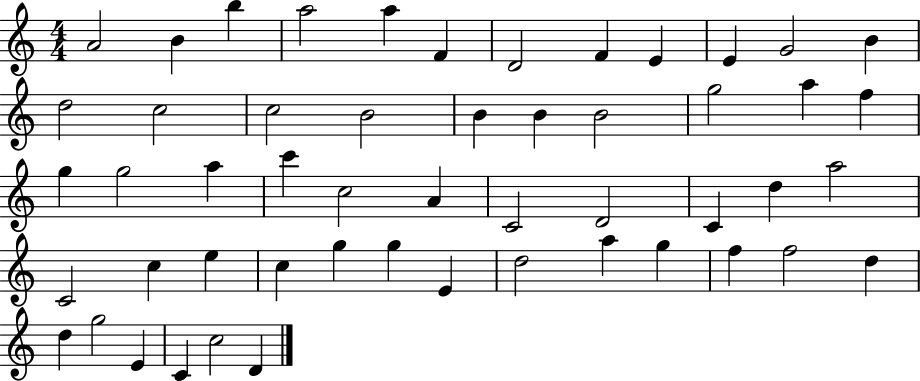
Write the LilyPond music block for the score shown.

{
  \clef treble
  \numericTimeSignature
  \time 4/4
  \key c \major
  a'2 b'4 b''4 | a''2 a''4 f'4 | d'2 f'4 e'4 | e'4 g'2 b'4 | \break d''2 c''2 | c''2 b'2 | b'4 b'4 b'2 | g''2 a''4 f''4 | \break g''4 g''2 a''4 | c'''4 c''2 a'4 | c'2 d'2 | c'4 d''4 a''2 | \break c'2 c''4 e''4 | c''4 g''4 g''4 e'4 | d''2 a''4 g''4 | f''4 f''2 d''4 | \break d''4 g''2 e'4 | c'4 c''2 d'4 | \bar "|."
}